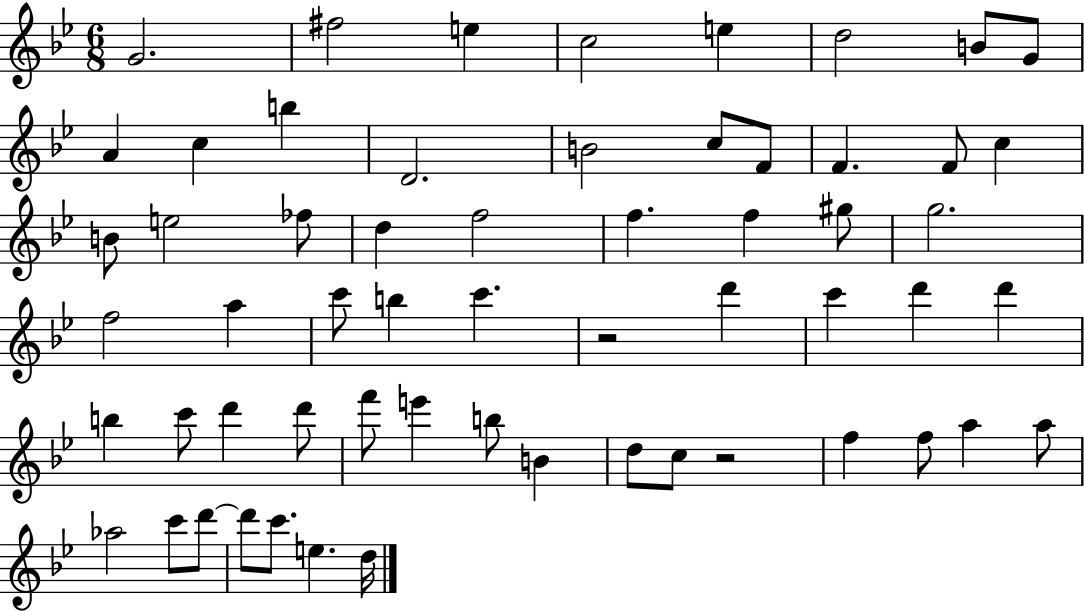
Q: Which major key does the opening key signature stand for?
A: Bb major